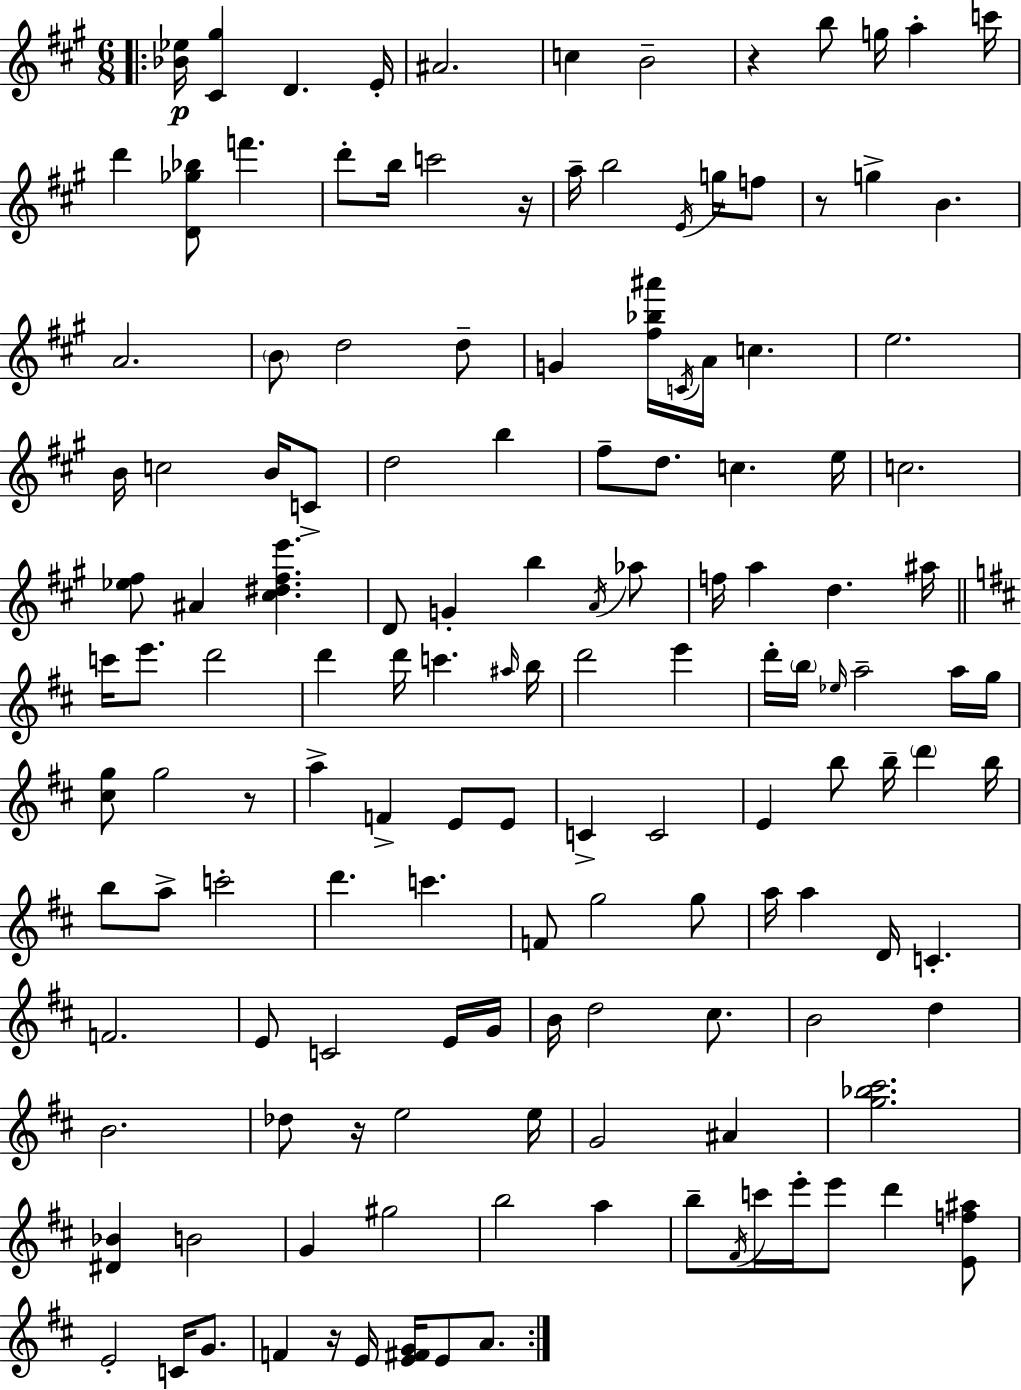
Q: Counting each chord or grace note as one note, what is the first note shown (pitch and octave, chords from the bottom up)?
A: [Bb4,Eb5]